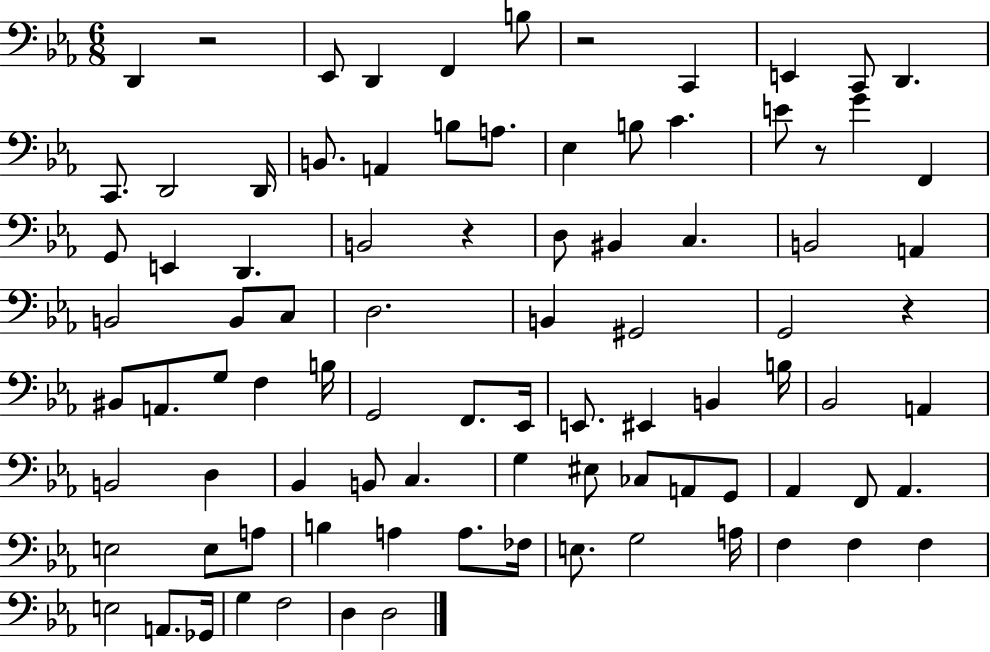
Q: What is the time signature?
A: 6/8